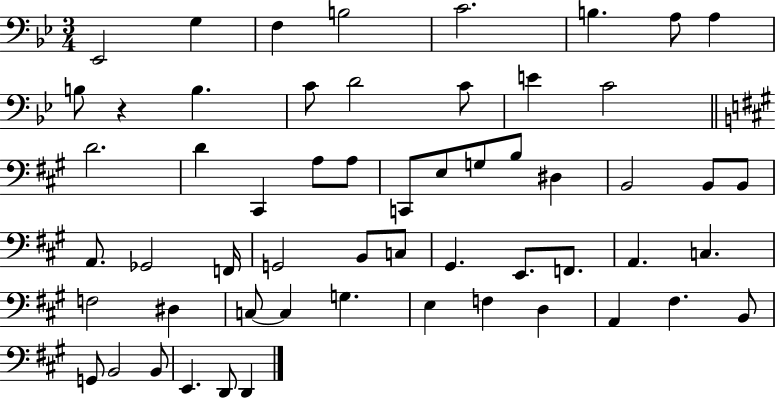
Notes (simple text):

Eb2/h G3/q F3/q B3/h C4/h. B3/q. A3/e A3/q B3/e R/q B3/q. C4/e D4/h C4/e E4/q C4/h D4/h. D4/q C#2/q A3/e A3/e C2/e E3/e G3/e B3/e D#3/q B2/h B2/e B2/e A2/e. Gb2/h F2/s G2/h B2/e C3/e G#2/q. E2/e. F2/e. A2/q. C3/q. F3/h D#3/q C3/e C3/q G3/q. E3/q F3/q D3/q A2/q F#3/q. B2/e G2/e B2/h B2/e E2/q. D2/e D2/q